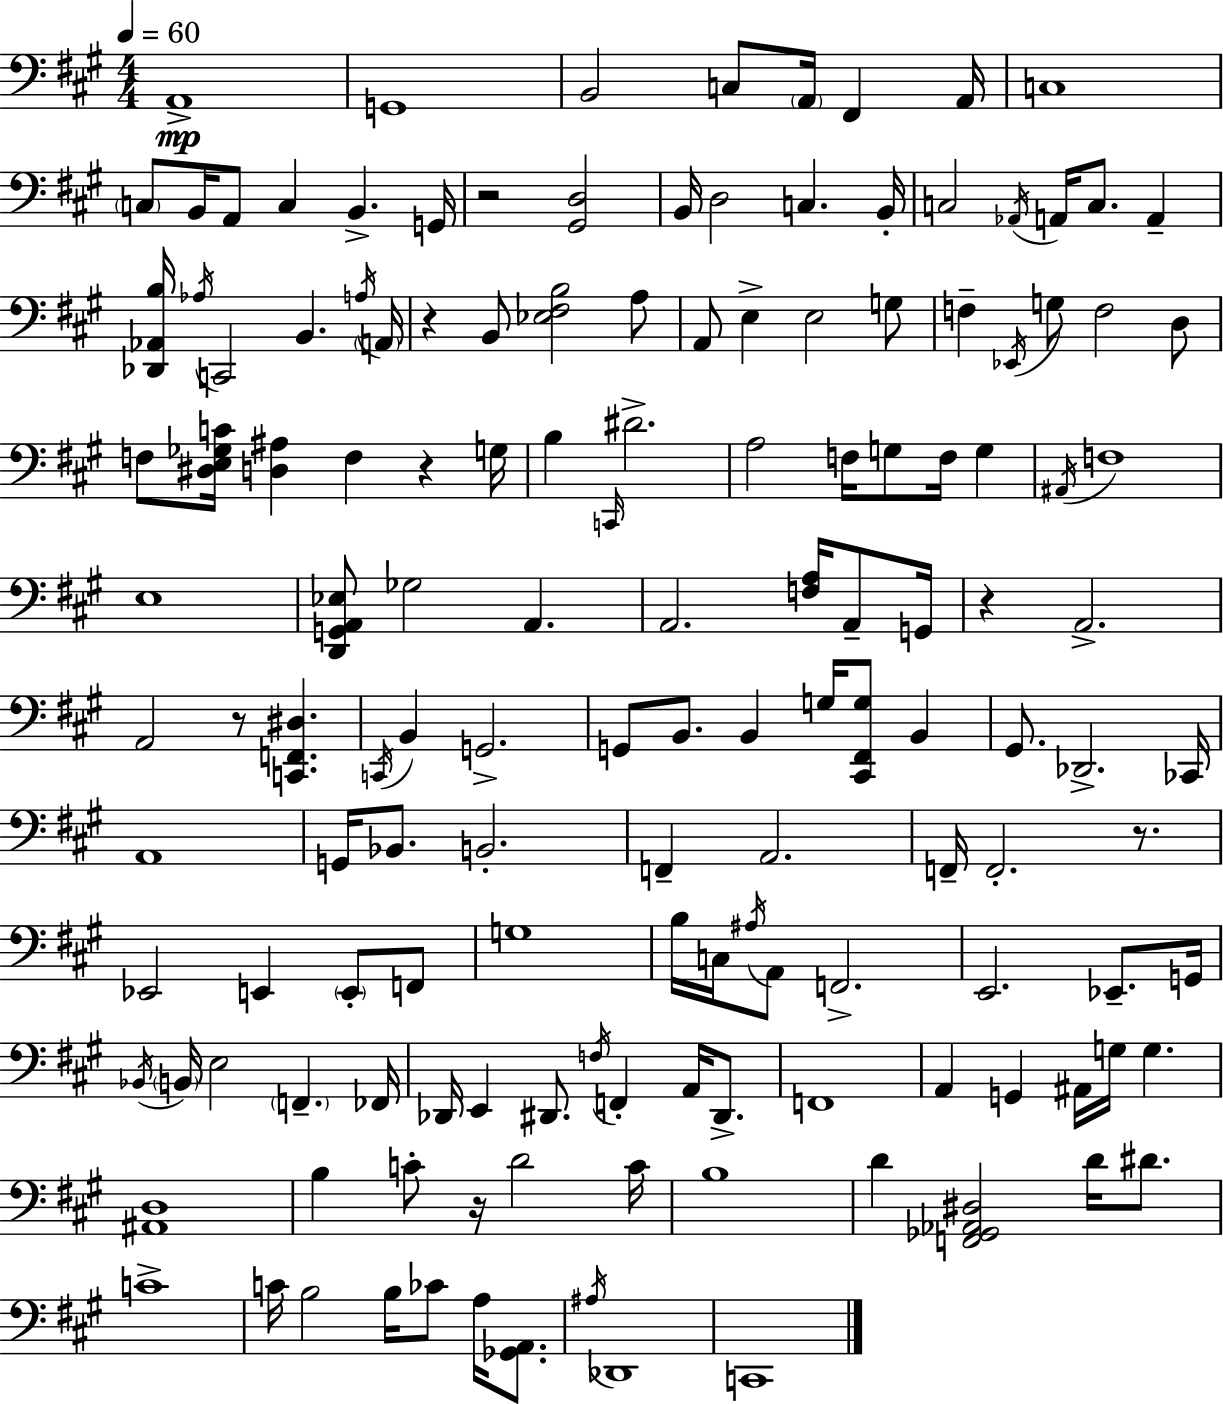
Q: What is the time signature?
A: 4/4